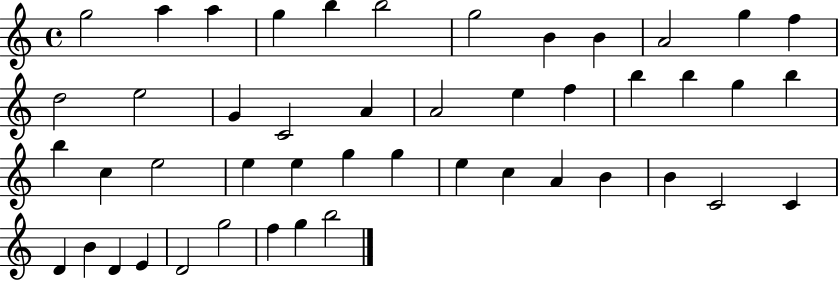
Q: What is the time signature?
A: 4/4